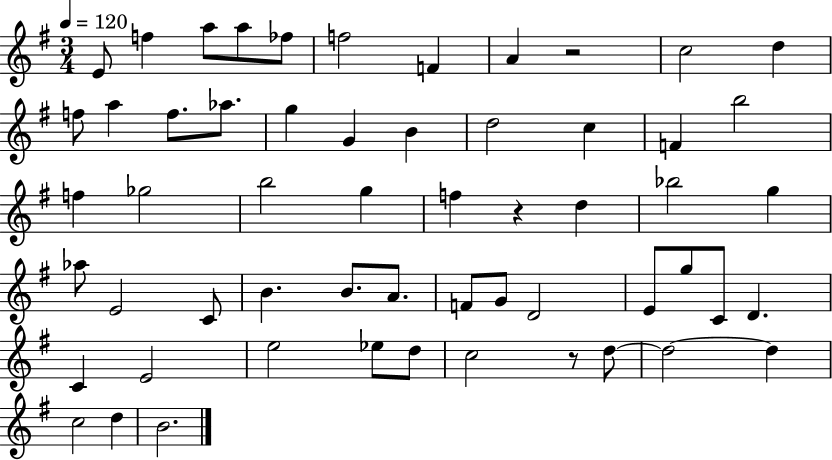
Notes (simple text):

E4/e F5/q A5/e A5/e Fb5/e F5/h F4/q A4/q R/h C5/h D5/q F5/e A5/q F5/e. Ab5/e. G5/q G4/q B4/q D5/h C5/q F4/q B5/h F5/q Gb5/h B5/h G5/q F5/q R/q D5/q Bb5/h G5/q Ab5/e E4/h C4/e B4/q. B4/e. A4/e. F4/e G4/e D4/h E4/e G5/e C4/e D4/q. C4/q E4/h E5/h Eb5/e D5/e C5/h R/e D5/e D5/h D5/q C5/h D5/q B4/h.